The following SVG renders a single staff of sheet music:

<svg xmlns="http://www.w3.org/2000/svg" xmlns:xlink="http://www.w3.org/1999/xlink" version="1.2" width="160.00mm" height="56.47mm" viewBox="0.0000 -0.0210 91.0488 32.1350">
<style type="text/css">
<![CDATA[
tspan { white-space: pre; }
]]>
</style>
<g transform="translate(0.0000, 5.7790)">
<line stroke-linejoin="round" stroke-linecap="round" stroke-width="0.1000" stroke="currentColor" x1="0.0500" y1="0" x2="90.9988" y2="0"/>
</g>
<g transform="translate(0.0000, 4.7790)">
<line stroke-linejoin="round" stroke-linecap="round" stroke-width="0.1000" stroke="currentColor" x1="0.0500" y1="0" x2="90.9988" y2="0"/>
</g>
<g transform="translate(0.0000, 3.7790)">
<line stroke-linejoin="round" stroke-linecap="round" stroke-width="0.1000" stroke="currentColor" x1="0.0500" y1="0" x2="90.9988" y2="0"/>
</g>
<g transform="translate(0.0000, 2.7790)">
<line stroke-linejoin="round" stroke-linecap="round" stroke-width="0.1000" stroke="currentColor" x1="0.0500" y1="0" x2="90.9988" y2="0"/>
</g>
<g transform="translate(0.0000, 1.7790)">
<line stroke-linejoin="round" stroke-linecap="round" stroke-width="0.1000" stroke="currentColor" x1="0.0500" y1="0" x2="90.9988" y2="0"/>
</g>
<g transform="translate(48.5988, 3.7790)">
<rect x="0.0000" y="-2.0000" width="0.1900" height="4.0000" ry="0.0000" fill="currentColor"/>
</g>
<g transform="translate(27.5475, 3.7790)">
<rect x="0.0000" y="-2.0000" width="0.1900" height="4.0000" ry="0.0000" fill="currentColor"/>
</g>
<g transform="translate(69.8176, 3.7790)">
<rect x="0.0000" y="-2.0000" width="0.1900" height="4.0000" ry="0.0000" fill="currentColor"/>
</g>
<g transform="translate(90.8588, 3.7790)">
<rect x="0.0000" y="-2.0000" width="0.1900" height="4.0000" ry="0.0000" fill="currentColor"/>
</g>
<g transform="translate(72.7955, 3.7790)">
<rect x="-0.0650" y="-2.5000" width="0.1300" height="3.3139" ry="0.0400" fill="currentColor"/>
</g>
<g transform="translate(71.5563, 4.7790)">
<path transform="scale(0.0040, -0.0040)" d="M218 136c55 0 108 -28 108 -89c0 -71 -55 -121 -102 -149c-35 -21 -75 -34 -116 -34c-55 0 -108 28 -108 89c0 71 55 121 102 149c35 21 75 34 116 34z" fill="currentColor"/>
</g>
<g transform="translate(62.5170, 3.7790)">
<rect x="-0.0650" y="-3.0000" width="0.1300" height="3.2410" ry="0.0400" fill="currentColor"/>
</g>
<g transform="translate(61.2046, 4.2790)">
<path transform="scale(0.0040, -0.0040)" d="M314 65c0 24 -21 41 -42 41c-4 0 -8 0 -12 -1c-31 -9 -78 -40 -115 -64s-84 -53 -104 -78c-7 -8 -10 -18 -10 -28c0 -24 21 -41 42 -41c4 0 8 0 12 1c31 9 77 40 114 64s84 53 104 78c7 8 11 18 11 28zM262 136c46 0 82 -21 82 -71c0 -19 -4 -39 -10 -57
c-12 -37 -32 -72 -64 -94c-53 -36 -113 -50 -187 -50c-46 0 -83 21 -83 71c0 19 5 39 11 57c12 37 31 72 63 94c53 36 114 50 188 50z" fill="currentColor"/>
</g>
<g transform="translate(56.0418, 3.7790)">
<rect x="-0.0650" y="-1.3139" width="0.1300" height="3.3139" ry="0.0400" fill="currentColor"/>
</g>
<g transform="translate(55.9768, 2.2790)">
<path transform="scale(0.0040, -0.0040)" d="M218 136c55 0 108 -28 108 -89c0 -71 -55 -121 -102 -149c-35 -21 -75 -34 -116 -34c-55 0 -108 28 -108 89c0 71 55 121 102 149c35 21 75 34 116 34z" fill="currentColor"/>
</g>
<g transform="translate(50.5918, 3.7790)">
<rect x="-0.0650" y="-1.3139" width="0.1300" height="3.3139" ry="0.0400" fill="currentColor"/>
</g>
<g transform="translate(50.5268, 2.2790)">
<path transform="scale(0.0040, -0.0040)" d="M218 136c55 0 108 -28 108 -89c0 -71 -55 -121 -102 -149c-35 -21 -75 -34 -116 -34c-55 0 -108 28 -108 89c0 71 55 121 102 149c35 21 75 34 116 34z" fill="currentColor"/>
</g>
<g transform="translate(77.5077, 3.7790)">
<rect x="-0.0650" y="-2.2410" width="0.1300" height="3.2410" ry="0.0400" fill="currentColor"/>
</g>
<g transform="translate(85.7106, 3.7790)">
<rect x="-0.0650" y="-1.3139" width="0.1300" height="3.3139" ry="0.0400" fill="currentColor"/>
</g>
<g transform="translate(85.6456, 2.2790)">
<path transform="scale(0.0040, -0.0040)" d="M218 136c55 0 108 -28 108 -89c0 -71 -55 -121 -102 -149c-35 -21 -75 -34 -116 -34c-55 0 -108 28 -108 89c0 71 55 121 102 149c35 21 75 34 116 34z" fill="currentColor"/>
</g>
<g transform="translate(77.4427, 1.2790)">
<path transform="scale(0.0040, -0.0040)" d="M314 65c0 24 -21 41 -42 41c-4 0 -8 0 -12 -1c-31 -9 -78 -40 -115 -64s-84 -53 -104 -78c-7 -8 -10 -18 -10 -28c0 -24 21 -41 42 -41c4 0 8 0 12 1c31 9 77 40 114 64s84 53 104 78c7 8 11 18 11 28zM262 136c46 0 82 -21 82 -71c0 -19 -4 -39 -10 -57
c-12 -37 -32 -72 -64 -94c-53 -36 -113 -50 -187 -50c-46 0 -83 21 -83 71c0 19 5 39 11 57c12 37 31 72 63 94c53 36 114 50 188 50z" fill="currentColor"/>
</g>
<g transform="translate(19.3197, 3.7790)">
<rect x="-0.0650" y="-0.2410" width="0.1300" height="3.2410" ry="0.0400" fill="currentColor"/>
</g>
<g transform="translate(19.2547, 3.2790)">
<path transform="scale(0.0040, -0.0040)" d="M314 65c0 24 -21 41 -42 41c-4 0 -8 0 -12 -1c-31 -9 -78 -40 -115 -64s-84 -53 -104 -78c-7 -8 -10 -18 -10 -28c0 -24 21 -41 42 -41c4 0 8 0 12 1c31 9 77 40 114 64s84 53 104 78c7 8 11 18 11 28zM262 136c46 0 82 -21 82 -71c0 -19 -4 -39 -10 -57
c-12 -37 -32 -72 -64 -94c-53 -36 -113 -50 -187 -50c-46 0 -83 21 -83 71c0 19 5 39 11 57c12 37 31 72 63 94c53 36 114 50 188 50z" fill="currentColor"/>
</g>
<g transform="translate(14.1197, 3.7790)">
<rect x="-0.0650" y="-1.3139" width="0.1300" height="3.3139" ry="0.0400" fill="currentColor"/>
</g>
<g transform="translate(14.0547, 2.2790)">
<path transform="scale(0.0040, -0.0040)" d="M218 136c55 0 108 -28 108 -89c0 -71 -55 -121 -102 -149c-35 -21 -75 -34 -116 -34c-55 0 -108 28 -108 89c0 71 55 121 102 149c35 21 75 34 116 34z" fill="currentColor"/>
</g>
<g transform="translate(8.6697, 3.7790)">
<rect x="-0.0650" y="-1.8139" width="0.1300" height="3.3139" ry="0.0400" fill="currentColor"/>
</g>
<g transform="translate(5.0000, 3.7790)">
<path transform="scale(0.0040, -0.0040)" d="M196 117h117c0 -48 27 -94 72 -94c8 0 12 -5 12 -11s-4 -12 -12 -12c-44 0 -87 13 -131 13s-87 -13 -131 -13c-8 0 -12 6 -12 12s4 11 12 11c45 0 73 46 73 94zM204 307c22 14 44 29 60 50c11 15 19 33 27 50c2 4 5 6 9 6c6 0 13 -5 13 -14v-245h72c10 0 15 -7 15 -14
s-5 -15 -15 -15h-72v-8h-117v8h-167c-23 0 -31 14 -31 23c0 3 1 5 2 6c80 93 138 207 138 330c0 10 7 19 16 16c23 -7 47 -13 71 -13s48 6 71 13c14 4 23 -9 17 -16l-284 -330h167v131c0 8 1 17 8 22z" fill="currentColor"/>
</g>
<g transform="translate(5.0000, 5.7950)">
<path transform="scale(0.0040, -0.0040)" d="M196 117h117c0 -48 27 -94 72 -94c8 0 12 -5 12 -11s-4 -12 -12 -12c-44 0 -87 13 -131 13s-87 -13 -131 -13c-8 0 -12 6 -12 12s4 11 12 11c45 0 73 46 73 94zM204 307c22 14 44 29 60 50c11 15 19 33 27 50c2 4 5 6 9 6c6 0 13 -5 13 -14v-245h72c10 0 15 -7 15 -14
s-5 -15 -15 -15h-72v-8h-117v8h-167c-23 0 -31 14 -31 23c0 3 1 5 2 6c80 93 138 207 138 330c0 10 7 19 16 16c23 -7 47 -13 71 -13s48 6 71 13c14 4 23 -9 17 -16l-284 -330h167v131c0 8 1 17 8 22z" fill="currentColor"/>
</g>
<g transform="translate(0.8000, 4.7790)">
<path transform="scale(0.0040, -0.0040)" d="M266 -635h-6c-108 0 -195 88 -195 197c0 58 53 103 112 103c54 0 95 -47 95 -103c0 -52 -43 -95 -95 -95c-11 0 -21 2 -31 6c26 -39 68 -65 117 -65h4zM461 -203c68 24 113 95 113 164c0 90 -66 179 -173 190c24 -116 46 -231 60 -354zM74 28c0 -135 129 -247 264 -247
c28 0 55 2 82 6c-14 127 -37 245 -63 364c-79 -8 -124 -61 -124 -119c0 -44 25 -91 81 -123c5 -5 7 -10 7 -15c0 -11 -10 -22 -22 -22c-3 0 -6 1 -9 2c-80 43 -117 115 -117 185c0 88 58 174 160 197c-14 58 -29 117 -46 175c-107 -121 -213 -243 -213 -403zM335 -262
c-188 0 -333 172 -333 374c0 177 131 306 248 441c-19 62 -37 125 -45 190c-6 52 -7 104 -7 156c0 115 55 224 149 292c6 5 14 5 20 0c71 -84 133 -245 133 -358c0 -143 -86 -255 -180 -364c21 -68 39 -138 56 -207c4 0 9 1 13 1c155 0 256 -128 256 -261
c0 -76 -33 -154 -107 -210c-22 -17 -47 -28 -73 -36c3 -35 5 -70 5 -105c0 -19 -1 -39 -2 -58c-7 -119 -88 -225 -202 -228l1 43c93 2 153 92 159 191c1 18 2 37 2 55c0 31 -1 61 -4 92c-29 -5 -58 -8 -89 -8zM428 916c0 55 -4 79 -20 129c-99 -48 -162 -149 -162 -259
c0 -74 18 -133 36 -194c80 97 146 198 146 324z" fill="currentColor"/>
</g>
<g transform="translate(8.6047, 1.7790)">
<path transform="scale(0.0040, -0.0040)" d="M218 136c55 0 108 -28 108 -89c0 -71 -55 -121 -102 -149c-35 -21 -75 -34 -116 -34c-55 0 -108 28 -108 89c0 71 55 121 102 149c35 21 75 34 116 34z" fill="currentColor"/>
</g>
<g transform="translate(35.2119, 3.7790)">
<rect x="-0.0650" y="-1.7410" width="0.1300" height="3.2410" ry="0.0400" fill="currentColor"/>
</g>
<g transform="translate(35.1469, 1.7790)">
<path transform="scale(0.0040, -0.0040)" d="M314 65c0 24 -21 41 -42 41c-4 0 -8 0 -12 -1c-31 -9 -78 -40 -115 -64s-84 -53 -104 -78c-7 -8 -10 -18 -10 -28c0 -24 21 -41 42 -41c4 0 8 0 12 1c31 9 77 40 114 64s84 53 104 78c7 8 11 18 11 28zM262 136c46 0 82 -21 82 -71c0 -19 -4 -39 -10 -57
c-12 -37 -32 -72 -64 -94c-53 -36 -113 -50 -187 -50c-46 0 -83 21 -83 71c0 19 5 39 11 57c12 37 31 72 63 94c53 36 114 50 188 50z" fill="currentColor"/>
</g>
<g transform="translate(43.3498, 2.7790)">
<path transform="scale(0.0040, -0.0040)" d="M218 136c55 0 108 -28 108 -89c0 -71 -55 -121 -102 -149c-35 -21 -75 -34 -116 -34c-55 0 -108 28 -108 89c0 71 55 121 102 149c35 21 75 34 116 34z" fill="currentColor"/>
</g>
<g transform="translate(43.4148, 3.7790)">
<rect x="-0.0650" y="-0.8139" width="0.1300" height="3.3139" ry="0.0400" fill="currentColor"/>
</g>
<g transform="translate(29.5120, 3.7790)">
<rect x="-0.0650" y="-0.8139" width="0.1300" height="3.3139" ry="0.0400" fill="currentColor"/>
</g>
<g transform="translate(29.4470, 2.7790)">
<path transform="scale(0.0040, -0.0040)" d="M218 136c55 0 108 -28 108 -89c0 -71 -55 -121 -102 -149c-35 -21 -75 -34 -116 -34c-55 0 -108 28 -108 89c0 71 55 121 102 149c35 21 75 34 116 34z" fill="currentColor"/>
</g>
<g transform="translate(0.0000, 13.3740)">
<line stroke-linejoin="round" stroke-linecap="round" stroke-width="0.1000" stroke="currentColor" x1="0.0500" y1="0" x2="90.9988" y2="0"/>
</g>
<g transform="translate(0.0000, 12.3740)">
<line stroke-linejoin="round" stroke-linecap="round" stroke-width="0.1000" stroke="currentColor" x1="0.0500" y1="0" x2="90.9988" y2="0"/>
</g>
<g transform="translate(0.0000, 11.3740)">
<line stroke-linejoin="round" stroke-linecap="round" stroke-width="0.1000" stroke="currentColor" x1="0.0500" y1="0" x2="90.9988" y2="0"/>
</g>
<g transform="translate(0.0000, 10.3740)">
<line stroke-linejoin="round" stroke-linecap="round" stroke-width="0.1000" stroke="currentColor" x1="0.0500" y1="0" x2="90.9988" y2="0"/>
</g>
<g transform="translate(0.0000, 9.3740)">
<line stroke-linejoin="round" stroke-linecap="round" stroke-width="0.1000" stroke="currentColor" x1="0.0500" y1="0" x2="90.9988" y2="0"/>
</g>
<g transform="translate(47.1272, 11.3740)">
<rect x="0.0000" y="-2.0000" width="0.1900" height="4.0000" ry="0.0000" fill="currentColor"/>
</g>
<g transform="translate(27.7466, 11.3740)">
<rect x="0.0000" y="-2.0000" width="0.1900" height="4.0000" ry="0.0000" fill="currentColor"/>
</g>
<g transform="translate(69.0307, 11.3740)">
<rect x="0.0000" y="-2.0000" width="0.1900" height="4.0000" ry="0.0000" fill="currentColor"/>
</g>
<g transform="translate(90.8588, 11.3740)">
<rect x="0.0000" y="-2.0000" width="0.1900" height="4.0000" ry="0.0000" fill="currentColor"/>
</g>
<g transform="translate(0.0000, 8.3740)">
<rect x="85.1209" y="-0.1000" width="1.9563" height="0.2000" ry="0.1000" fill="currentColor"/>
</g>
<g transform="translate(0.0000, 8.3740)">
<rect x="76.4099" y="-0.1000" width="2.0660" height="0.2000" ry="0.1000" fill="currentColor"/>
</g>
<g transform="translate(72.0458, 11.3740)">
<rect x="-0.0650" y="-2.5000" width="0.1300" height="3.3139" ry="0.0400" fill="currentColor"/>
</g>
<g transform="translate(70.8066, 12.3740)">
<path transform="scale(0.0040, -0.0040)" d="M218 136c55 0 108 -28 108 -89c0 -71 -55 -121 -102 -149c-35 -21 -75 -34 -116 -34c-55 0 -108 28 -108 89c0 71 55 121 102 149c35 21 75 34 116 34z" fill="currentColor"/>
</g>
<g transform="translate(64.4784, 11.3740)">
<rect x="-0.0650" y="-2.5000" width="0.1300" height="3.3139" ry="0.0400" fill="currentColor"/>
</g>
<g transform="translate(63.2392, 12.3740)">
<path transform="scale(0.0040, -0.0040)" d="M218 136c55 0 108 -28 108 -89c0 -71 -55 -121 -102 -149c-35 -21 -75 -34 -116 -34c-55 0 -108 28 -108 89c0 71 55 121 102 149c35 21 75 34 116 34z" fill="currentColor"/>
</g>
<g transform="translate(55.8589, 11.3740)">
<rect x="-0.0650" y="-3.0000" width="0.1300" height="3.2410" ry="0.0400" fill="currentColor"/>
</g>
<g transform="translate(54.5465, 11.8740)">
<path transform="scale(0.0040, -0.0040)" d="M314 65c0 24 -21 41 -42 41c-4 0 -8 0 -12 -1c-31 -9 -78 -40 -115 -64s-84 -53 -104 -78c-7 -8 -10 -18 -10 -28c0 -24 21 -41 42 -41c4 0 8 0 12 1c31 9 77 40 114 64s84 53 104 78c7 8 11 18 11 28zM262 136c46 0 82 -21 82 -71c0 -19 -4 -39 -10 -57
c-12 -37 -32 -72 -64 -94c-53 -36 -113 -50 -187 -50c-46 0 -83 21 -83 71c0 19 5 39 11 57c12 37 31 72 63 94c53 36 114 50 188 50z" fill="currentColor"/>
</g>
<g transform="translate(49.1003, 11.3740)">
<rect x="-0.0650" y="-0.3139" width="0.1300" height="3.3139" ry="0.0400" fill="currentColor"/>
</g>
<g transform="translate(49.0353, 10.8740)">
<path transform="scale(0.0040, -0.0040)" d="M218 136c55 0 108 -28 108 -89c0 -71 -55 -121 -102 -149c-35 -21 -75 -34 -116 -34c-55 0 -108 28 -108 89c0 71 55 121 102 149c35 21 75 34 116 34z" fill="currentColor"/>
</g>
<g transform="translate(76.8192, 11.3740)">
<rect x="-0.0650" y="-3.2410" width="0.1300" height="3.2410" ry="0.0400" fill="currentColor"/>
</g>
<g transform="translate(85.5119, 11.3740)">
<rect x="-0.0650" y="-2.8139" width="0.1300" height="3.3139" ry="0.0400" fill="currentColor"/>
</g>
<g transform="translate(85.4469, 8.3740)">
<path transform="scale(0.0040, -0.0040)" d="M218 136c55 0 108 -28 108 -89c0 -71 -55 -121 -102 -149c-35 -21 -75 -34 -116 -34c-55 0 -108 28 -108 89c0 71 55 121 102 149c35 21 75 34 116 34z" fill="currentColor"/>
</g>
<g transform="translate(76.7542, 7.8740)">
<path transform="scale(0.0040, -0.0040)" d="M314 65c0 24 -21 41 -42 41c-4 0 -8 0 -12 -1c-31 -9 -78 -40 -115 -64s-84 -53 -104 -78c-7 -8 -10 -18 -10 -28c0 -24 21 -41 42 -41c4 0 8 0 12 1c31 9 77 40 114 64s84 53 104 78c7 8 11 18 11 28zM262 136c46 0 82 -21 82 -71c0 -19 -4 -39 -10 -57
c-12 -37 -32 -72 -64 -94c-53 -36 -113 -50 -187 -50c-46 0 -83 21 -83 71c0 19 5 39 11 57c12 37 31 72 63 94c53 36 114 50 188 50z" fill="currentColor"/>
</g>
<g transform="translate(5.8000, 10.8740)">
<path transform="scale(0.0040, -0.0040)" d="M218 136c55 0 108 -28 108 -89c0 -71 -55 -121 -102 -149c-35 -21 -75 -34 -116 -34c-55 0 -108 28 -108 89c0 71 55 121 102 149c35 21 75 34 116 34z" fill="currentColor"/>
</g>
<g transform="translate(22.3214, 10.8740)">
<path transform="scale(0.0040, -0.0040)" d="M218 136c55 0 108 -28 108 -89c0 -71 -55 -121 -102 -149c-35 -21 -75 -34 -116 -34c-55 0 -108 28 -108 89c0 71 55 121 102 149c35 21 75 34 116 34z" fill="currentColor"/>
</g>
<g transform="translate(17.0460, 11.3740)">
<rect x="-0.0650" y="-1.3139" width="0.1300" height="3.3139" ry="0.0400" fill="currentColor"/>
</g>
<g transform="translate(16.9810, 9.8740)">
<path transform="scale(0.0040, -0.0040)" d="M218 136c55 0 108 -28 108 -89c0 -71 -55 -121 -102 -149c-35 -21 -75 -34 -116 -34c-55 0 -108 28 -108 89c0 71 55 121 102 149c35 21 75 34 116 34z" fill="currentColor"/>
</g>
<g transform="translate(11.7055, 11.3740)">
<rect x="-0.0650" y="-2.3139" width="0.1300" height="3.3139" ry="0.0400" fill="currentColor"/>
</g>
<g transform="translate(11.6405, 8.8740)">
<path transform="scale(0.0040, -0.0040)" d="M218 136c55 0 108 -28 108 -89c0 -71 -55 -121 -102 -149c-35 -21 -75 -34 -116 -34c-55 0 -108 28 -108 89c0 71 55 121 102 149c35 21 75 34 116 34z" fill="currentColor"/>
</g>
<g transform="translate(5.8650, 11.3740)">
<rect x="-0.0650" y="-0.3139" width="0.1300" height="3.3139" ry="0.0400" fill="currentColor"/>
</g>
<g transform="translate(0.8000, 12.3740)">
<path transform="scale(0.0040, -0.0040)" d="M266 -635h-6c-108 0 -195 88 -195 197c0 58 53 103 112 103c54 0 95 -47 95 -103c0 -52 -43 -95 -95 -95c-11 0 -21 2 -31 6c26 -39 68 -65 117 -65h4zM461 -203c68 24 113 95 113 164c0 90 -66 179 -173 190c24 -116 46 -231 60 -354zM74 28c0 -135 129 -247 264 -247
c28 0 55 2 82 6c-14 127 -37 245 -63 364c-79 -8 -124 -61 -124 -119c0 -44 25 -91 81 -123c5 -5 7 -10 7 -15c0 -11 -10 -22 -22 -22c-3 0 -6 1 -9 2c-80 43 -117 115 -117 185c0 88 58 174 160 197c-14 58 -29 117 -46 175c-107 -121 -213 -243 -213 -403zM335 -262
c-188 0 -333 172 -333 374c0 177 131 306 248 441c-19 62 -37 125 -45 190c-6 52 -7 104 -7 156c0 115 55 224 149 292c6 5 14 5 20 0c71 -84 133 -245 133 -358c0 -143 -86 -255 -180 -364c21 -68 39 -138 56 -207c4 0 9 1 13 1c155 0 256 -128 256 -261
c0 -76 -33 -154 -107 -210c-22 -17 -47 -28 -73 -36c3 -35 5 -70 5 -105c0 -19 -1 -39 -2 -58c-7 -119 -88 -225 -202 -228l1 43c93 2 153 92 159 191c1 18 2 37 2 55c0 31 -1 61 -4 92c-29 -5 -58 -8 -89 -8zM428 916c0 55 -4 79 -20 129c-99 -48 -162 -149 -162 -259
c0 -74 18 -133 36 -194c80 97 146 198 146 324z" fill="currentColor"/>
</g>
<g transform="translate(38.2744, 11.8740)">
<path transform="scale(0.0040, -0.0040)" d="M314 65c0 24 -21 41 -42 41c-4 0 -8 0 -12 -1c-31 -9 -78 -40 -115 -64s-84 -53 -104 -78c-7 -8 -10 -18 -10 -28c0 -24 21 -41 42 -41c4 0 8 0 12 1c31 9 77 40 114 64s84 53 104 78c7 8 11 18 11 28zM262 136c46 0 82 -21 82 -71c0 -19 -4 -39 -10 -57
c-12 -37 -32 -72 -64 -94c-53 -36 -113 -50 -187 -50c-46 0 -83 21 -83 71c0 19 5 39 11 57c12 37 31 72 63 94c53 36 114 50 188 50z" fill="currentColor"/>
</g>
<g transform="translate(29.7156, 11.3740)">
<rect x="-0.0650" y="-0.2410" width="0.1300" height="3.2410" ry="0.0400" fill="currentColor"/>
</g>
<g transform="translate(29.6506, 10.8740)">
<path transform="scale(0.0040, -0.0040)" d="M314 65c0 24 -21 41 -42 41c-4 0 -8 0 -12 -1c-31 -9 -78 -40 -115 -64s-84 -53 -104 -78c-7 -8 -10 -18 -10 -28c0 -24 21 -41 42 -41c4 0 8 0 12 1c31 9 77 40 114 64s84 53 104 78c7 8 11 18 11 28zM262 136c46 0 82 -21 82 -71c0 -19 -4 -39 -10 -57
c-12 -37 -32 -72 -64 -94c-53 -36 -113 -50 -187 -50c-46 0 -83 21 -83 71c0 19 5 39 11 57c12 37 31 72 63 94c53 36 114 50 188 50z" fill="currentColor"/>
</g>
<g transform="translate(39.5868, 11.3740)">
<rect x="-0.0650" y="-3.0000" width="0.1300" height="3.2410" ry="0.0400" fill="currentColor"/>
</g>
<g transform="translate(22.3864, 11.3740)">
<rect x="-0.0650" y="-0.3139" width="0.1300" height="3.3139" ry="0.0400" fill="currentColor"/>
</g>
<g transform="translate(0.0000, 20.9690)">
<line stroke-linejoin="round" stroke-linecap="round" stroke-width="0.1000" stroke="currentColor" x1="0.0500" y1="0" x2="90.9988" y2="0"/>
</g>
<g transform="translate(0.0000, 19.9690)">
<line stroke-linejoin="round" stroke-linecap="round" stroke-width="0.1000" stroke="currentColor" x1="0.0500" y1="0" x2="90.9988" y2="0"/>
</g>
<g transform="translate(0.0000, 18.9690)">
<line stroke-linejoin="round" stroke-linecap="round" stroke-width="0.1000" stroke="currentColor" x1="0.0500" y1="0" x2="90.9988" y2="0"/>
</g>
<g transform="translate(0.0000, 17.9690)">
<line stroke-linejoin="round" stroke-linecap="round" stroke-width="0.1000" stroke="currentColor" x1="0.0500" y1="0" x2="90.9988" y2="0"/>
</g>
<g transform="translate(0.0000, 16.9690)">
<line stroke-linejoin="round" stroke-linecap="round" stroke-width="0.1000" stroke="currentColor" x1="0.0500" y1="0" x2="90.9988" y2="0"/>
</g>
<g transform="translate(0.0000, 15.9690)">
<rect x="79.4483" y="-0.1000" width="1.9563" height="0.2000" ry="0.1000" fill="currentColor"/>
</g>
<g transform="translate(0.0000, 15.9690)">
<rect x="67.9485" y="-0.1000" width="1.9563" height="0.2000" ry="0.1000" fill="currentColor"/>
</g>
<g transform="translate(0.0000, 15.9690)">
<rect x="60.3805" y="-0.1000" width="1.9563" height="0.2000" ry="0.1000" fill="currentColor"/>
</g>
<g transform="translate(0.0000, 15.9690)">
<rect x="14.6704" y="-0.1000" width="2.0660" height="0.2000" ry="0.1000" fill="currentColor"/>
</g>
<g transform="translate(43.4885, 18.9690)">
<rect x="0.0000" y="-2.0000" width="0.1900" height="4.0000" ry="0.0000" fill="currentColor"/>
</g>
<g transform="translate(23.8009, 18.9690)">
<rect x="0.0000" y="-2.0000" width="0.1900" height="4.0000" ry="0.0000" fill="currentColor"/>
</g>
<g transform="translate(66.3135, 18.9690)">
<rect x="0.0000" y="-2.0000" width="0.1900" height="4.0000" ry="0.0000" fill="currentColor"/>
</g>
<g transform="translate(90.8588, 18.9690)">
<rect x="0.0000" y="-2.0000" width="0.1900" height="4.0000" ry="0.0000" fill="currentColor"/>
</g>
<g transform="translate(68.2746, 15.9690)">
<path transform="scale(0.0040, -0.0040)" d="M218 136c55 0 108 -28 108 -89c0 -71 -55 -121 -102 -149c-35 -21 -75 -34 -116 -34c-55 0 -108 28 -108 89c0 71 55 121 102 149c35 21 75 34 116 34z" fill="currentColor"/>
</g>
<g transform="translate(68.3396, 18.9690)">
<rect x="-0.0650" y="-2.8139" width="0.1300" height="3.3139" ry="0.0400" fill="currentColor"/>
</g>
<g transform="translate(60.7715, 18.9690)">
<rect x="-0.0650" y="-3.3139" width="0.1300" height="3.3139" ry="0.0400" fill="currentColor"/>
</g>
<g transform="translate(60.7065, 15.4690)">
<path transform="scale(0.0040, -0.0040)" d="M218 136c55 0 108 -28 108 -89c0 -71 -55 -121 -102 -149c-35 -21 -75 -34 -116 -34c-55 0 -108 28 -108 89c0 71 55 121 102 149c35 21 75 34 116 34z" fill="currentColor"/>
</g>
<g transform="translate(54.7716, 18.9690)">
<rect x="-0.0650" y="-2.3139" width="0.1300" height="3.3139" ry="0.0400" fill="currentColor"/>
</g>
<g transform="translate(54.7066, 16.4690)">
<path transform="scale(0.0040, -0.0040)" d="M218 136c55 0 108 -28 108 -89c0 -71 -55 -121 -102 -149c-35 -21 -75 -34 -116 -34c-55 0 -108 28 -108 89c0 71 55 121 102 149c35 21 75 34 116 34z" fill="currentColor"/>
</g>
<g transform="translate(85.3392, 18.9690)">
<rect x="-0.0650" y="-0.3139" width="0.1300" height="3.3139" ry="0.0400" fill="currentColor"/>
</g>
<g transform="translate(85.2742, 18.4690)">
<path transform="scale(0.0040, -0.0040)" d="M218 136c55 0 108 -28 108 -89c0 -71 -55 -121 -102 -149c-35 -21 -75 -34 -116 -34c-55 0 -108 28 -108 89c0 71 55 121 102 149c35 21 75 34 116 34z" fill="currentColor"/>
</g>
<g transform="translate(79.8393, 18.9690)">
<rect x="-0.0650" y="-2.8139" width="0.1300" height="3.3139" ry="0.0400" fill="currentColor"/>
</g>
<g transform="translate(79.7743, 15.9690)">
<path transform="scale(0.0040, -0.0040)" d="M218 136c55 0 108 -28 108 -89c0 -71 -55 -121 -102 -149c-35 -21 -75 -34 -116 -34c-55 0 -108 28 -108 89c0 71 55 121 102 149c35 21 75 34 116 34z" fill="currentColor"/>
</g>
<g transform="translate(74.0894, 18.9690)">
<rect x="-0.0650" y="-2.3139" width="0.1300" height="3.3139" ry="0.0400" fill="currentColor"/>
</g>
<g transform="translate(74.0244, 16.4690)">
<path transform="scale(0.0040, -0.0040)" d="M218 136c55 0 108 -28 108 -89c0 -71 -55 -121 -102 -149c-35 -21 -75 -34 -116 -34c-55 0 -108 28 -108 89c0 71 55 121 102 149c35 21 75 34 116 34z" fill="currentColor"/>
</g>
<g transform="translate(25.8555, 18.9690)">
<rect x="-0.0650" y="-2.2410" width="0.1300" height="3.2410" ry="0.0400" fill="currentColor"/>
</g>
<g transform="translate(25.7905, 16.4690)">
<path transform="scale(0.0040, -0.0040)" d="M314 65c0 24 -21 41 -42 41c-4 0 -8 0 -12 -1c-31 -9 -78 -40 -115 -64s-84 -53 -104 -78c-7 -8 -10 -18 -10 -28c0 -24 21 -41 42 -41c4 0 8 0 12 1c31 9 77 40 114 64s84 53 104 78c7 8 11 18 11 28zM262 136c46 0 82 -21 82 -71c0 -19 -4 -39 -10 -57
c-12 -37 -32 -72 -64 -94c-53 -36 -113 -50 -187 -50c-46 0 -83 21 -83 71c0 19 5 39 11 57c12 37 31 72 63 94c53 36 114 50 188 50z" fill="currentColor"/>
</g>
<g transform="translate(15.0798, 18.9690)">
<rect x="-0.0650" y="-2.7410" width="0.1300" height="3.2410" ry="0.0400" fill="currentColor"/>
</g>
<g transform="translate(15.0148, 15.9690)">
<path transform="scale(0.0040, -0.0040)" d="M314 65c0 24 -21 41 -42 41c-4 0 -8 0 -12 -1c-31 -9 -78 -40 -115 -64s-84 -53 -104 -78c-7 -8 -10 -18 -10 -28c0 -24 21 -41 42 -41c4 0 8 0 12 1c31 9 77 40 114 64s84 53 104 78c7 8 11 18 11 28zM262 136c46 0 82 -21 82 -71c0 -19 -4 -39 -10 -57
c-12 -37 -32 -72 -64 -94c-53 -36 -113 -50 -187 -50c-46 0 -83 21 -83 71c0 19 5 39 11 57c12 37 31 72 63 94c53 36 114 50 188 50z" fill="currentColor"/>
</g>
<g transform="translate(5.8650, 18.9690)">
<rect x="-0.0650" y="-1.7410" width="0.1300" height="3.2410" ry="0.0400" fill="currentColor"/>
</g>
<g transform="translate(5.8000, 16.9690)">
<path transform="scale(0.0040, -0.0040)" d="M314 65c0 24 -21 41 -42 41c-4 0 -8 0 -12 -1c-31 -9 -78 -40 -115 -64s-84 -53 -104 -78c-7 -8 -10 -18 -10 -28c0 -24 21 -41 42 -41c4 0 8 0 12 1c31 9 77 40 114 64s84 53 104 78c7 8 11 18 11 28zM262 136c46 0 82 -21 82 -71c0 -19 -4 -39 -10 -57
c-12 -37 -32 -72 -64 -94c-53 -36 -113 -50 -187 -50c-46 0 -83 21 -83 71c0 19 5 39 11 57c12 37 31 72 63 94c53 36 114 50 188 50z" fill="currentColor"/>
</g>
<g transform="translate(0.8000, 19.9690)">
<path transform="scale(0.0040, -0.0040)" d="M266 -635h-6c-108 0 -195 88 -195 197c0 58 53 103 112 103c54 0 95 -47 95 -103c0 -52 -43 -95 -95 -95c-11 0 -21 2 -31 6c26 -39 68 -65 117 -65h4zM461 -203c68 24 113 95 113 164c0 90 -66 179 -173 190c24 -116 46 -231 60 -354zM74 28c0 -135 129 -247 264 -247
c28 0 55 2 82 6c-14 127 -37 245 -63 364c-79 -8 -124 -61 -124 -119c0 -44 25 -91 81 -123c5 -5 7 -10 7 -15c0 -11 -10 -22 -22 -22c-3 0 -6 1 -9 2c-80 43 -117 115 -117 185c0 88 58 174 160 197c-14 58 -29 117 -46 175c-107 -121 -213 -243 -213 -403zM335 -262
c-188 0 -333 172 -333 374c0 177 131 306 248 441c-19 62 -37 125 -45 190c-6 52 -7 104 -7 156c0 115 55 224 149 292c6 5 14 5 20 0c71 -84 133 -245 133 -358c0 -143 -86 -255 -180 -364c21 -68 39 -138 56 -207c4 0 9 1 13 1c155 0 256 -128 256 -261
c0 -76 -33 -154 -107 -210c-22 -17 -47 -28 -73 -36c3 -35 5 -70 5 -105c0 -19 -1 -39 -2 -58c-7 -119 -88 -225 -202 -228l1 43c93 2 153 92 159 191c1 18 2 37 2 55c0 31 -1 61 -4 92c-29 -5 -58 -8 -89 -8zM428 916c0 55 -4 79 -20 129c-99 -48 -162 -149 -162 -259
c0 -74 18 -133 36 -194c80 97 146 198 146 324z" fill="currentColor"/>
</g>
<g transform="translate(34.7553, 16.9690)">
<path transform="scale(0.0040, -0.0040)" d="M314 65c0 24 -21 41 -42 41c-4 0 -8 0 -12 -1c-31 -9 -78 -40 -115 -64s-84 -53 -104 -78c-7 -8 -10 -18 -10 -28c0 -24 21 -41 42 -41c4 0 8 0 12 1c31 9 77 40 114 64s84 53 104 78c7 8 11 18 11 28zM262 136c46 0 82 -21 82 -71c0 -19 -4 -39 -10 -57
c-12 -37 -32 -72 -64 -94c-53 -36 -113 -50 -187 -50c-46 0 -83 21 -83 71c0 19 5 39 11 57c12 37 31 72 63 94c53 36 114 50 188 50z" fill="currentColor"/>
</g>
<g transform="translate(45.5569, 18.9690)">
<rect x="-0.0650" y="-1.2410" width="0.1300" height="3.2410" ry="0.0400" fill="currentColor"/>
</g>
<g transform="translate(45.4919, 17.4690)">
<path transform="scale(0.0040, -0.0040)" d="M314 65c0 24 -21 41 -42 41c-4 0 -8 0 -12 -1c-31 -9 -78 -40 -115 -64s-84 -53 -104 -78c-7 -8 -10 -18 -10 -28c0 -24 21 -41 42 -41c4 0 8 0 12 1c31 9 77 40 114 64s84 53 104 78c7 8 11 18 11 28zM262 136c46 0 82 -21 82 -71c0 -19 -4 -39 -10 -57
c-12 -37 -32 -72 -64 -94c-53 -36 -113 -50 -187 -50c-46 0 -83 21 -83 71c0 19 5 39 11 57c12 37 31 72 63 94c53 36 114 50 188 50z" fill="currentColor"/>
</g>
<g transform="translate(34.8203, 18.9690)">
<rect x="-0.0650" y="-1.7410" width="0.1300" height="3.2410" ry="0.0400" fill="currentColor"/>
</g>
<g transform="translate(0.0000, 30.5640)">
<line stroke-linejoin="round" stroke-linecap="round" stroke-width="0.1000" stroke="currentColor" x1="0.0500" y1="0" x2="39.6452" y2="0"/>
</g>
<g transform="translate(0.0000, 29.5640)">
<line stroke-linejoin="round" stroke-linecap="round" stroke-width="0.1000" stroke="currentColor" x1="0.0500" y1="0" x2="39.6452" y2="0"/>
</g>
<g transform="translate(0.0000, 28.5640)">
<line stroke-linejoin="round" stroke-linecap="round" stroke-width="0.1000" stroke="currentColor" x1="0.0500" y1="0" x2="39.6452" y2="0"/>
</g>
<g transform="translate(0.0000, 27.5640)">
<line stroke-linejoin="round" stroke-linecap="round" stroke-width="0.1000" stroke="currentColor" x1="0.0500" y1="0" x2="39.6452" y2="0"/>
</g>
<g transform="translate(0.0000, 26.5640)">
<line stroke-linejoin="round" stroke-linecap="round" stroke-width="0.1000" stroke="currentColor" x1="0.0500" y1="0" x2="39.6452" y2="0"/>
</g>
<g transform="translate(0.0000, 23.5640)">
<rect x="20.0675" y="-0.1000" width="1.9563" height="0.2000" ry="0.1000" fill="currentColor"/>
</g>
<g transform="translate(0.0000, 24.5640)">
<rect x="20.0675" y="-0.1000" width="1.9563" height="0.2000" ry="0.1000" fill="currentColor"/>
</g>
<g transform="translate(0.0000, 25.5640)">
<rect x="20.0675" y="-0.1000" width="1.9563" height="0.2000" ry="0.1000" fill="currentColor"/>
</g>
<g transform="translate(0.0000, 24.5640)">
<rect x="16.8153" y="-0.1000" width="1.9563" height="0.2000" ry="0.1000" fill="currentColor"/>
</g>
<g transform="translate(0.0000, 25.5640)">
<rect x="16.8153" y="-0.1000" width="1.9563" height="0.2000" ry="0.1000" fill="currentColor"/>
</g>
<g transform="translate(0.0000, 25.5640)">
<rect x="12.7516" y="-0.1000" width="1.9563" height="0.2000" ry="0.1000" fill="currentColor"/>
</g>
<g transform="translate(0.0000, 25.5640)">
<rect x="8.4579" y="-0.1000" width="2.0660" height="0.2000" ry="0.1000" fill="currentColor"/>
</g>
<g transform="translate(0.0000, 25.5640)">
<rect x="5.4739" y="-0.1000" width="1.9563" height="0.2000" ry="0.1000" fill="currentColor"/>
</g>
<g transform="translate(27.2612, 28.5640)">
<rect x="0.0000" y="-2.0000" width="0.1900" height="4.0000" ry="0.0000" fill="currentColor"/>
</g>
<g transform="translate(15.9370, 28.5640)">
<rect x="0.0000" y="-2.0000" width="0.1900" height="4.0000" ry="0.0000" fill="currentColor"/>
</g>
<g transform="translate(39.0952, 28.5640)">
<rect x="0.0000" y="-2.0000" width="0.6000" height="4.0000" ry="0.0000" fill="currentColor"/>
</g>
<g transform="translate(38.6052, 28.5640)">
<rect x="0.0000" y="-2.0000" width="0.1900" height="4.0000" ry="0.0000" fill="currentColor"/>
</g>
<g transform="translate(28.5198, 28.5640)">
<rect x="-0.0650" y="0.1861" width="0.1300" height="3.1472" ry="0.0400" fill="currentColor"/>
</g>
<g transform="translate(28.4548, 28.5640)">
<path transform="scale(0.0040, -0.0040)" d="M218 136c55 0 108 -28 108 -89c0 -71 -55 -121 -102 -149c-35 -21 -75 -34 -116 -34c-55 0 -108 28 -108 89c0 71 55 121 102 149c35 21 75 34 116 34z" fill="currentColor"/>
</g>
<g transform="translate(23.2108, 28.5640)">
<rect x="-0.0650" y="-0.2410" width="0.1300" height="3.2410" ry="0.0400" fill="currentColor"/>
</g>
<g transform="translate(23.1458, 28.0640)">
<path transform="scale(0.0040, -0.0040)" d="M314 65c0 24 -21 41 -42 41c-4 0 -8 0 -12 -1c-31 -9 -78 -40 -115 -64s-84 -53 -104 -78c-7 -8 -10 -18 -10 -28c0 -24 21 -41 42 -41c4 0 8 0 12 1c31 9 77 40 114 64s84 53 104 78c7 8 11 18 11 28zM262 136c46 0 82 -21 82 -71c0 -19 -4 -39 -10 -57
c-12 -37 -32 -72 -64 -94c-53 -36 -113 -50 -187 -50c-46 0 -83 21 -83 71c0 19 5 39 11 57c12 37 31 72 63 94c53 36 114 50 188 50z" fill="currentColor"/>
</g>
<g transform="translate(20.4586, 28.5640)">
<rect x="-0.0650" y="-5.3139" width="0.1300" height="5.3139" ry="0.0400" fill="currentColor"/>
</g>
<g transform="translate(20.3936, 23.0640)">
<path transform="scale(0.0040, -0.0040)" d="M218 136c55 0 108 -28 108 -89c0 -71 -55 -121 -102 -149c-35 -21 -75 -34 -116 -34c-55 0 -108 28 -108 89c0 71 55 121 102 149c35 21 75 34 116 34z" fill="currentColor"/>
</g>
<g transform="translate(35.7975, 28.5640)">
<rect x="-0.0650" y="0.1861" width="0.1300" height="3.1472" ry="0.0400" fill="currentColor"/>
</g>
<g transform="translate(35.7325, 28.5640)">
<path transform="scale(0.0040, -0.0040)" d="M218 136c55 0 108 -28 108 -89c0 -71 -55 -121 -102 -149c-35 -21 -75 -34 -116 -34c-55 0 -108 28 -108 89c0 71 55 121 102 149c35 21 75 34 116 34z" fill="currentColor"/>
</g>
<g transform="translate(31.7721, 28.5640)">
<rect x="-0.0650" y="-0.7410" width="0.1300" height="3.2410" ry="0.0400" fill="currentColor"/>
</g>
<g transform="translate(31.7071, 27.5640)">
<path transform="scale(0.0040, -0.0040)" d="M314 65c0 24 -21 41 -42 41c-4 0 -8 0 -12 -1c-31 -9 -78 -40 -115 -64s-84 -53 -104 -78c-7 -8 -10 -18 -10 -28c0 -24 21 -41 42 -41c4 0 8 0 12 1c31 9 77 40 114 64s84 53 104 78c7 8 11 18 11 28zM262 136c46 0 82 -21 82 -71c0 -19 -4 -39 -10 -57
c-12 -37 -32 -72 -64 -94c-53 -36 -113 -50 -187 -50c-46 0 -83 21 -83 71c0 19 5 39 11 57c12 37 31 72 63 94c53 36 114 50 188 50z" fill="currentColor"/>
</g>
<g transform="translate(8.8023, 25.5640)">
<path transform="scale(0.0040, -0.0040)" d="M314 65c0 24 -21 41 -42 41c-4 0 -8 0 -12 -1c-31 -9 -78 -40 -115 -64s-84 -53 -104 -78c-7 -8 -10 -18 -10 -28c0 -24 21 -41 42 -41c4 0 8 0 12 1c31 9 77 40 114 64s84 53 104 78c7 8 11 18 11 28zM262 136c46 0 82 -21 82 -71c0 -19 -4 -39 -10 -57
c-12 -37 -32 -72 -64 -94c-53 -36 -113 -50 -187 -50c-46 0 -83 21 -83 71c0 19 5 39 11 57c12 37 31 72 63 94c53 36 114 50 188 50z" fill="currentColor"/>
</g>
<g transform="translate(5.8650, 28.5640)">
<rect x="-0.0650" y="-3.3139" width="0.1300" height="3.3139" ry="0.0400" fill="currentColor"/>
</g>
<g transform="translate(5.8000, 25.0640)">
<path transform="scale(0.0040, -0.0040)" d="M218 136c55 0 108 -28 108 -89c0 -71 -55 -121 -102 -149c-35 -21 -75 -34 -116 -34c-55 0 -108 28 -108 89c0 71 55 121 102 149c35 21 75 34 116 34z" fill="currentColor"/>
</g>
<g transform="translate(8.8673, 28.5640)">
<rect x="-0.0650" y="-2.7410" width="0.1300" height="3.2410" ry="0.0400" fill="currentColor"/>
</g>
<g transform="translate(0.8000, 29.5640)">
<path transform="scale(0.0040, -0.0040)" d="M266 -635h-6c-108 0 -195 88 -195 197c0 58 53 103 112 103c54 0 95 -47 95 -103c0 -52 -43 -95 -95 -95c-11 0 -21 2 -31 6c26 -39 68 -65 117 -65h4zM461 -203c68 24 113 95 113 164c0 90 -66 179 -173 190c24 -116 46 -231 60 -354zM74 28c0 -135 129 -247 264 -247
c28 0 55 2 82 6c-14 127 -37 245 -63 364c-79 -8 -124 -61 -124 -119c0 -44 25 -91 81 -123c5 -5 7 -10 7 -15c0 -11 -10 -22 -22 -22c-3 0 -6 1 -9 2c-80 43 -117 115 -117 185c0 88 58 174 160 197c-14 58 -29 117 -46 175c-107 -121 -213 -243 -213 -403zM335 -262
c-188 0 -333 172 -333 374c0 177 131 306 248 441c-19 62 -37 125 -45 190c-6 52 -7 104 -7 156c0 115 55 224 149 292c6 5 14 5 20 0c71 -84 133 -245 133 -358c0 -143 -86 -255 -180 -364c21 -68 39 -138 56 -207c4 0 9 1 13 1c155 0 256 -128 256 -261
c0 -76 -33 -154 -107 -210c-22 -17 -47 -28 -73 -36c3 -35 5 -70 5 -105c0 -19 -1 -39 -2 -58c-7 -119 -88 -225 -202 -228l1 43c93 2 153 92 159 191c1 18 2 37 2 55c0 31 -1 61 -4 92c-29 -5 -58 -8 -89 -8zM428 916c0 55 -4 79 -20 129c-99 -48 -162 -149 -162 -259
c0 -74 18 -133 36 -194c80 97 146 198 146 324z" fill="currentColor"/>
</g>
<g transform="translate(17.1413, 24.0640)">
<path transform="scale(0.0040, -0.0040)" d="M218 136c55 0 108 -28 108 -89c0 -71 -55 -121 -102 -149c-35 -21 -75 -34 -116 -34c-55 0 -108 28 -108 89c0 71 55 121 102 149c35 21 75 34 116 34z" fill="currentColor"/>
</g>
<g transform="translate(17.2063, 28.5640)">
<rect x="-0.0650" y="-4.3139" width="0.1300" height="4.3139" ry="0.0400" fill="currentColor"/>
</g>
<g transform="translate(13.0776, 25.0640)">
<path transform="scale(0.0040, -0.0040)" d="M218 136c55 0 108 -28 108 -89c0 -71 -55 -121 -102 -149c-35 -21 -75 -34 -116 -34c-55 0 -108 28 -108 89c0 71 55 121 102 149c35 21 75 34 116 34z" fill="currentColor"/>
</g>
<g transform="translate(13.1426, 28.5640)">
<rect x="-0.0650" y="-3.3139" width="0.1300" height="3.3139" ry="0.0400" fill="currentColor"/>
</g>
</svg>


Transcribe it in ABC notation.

X:1
T:
M:4/4
L:1/8
K:C
f2 e2 c4 | d2 f4 d2 | e2 e2 A4 | G2 g4 e2 |
c2 g2 e2 c2 | c4 A4 | c2 A4 G2 | G2 b4 a2 |
f4 a4 | g4 f4 | e4 g2 b2 | a2 g2 a2 c2 |
b2 a4 b2 | d'2 f'2 c4 | B2 d4 B2 |]